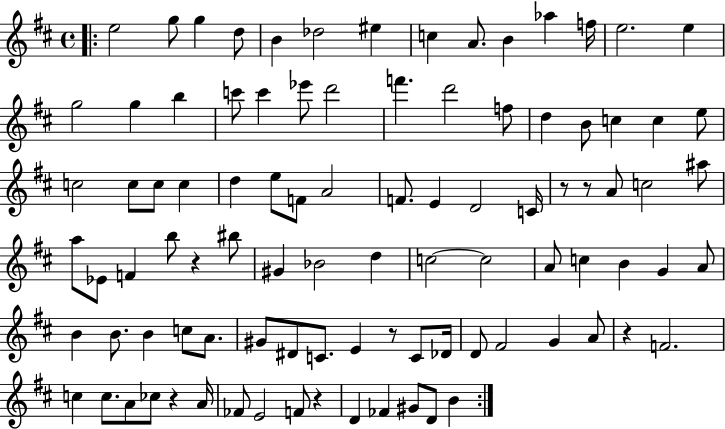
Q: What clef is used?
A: treble